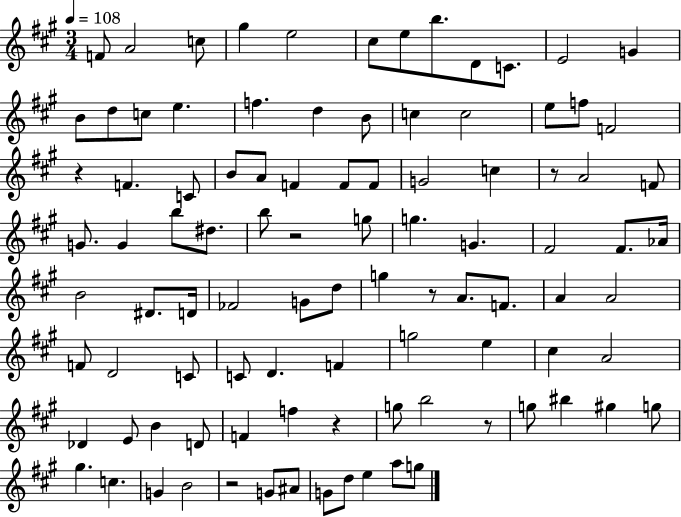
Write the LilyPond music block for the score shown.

{
  \clef treble
  \numericTimeSignature
  \time 3/4
  \key a \major
  \tempo 4 = 108
  f'8 a'2 c''8 | gis''4 e''2 | cis''8 e''8 b''8. d'8 c'8. | e'2 g'4 | \break b'8 d''8 c''8 e''4. | f''4. d''4 b'8 | c''4 c''2 | e''8 f''8 f'2 | \break r4 f'4. c'8 | b'8 a'8 f'4 f'8 f'8 | g'2 c''4 | r8 a'2 f'8 | \break g'8. g'4 b''8 dis''8. | b''8 r2 g''8 | g''4. g'4. | fis'2 fis'8. aes'16 | \break b'2 dis'8. d'16 | fes'2 g'8 d''8 | g''4 r8 a'8. f'8. | a'4 a'2 | \break f'8 d'2 c'8 | c'8 d'4. f'4 | g''2 e''4 | cis''4 a'2 | \break des'4 e'8 b'4 d'8 | f'4 f''4 r4 | g''8 b''2 r8 | g''8 bis''4 gis''4 g''8 | \break gis''4. c''4. | g'4 b'2 | r2 g'8 ais'8 | g'8 d''8 e''4 a''8 g''8 | \break \bar "|."
}